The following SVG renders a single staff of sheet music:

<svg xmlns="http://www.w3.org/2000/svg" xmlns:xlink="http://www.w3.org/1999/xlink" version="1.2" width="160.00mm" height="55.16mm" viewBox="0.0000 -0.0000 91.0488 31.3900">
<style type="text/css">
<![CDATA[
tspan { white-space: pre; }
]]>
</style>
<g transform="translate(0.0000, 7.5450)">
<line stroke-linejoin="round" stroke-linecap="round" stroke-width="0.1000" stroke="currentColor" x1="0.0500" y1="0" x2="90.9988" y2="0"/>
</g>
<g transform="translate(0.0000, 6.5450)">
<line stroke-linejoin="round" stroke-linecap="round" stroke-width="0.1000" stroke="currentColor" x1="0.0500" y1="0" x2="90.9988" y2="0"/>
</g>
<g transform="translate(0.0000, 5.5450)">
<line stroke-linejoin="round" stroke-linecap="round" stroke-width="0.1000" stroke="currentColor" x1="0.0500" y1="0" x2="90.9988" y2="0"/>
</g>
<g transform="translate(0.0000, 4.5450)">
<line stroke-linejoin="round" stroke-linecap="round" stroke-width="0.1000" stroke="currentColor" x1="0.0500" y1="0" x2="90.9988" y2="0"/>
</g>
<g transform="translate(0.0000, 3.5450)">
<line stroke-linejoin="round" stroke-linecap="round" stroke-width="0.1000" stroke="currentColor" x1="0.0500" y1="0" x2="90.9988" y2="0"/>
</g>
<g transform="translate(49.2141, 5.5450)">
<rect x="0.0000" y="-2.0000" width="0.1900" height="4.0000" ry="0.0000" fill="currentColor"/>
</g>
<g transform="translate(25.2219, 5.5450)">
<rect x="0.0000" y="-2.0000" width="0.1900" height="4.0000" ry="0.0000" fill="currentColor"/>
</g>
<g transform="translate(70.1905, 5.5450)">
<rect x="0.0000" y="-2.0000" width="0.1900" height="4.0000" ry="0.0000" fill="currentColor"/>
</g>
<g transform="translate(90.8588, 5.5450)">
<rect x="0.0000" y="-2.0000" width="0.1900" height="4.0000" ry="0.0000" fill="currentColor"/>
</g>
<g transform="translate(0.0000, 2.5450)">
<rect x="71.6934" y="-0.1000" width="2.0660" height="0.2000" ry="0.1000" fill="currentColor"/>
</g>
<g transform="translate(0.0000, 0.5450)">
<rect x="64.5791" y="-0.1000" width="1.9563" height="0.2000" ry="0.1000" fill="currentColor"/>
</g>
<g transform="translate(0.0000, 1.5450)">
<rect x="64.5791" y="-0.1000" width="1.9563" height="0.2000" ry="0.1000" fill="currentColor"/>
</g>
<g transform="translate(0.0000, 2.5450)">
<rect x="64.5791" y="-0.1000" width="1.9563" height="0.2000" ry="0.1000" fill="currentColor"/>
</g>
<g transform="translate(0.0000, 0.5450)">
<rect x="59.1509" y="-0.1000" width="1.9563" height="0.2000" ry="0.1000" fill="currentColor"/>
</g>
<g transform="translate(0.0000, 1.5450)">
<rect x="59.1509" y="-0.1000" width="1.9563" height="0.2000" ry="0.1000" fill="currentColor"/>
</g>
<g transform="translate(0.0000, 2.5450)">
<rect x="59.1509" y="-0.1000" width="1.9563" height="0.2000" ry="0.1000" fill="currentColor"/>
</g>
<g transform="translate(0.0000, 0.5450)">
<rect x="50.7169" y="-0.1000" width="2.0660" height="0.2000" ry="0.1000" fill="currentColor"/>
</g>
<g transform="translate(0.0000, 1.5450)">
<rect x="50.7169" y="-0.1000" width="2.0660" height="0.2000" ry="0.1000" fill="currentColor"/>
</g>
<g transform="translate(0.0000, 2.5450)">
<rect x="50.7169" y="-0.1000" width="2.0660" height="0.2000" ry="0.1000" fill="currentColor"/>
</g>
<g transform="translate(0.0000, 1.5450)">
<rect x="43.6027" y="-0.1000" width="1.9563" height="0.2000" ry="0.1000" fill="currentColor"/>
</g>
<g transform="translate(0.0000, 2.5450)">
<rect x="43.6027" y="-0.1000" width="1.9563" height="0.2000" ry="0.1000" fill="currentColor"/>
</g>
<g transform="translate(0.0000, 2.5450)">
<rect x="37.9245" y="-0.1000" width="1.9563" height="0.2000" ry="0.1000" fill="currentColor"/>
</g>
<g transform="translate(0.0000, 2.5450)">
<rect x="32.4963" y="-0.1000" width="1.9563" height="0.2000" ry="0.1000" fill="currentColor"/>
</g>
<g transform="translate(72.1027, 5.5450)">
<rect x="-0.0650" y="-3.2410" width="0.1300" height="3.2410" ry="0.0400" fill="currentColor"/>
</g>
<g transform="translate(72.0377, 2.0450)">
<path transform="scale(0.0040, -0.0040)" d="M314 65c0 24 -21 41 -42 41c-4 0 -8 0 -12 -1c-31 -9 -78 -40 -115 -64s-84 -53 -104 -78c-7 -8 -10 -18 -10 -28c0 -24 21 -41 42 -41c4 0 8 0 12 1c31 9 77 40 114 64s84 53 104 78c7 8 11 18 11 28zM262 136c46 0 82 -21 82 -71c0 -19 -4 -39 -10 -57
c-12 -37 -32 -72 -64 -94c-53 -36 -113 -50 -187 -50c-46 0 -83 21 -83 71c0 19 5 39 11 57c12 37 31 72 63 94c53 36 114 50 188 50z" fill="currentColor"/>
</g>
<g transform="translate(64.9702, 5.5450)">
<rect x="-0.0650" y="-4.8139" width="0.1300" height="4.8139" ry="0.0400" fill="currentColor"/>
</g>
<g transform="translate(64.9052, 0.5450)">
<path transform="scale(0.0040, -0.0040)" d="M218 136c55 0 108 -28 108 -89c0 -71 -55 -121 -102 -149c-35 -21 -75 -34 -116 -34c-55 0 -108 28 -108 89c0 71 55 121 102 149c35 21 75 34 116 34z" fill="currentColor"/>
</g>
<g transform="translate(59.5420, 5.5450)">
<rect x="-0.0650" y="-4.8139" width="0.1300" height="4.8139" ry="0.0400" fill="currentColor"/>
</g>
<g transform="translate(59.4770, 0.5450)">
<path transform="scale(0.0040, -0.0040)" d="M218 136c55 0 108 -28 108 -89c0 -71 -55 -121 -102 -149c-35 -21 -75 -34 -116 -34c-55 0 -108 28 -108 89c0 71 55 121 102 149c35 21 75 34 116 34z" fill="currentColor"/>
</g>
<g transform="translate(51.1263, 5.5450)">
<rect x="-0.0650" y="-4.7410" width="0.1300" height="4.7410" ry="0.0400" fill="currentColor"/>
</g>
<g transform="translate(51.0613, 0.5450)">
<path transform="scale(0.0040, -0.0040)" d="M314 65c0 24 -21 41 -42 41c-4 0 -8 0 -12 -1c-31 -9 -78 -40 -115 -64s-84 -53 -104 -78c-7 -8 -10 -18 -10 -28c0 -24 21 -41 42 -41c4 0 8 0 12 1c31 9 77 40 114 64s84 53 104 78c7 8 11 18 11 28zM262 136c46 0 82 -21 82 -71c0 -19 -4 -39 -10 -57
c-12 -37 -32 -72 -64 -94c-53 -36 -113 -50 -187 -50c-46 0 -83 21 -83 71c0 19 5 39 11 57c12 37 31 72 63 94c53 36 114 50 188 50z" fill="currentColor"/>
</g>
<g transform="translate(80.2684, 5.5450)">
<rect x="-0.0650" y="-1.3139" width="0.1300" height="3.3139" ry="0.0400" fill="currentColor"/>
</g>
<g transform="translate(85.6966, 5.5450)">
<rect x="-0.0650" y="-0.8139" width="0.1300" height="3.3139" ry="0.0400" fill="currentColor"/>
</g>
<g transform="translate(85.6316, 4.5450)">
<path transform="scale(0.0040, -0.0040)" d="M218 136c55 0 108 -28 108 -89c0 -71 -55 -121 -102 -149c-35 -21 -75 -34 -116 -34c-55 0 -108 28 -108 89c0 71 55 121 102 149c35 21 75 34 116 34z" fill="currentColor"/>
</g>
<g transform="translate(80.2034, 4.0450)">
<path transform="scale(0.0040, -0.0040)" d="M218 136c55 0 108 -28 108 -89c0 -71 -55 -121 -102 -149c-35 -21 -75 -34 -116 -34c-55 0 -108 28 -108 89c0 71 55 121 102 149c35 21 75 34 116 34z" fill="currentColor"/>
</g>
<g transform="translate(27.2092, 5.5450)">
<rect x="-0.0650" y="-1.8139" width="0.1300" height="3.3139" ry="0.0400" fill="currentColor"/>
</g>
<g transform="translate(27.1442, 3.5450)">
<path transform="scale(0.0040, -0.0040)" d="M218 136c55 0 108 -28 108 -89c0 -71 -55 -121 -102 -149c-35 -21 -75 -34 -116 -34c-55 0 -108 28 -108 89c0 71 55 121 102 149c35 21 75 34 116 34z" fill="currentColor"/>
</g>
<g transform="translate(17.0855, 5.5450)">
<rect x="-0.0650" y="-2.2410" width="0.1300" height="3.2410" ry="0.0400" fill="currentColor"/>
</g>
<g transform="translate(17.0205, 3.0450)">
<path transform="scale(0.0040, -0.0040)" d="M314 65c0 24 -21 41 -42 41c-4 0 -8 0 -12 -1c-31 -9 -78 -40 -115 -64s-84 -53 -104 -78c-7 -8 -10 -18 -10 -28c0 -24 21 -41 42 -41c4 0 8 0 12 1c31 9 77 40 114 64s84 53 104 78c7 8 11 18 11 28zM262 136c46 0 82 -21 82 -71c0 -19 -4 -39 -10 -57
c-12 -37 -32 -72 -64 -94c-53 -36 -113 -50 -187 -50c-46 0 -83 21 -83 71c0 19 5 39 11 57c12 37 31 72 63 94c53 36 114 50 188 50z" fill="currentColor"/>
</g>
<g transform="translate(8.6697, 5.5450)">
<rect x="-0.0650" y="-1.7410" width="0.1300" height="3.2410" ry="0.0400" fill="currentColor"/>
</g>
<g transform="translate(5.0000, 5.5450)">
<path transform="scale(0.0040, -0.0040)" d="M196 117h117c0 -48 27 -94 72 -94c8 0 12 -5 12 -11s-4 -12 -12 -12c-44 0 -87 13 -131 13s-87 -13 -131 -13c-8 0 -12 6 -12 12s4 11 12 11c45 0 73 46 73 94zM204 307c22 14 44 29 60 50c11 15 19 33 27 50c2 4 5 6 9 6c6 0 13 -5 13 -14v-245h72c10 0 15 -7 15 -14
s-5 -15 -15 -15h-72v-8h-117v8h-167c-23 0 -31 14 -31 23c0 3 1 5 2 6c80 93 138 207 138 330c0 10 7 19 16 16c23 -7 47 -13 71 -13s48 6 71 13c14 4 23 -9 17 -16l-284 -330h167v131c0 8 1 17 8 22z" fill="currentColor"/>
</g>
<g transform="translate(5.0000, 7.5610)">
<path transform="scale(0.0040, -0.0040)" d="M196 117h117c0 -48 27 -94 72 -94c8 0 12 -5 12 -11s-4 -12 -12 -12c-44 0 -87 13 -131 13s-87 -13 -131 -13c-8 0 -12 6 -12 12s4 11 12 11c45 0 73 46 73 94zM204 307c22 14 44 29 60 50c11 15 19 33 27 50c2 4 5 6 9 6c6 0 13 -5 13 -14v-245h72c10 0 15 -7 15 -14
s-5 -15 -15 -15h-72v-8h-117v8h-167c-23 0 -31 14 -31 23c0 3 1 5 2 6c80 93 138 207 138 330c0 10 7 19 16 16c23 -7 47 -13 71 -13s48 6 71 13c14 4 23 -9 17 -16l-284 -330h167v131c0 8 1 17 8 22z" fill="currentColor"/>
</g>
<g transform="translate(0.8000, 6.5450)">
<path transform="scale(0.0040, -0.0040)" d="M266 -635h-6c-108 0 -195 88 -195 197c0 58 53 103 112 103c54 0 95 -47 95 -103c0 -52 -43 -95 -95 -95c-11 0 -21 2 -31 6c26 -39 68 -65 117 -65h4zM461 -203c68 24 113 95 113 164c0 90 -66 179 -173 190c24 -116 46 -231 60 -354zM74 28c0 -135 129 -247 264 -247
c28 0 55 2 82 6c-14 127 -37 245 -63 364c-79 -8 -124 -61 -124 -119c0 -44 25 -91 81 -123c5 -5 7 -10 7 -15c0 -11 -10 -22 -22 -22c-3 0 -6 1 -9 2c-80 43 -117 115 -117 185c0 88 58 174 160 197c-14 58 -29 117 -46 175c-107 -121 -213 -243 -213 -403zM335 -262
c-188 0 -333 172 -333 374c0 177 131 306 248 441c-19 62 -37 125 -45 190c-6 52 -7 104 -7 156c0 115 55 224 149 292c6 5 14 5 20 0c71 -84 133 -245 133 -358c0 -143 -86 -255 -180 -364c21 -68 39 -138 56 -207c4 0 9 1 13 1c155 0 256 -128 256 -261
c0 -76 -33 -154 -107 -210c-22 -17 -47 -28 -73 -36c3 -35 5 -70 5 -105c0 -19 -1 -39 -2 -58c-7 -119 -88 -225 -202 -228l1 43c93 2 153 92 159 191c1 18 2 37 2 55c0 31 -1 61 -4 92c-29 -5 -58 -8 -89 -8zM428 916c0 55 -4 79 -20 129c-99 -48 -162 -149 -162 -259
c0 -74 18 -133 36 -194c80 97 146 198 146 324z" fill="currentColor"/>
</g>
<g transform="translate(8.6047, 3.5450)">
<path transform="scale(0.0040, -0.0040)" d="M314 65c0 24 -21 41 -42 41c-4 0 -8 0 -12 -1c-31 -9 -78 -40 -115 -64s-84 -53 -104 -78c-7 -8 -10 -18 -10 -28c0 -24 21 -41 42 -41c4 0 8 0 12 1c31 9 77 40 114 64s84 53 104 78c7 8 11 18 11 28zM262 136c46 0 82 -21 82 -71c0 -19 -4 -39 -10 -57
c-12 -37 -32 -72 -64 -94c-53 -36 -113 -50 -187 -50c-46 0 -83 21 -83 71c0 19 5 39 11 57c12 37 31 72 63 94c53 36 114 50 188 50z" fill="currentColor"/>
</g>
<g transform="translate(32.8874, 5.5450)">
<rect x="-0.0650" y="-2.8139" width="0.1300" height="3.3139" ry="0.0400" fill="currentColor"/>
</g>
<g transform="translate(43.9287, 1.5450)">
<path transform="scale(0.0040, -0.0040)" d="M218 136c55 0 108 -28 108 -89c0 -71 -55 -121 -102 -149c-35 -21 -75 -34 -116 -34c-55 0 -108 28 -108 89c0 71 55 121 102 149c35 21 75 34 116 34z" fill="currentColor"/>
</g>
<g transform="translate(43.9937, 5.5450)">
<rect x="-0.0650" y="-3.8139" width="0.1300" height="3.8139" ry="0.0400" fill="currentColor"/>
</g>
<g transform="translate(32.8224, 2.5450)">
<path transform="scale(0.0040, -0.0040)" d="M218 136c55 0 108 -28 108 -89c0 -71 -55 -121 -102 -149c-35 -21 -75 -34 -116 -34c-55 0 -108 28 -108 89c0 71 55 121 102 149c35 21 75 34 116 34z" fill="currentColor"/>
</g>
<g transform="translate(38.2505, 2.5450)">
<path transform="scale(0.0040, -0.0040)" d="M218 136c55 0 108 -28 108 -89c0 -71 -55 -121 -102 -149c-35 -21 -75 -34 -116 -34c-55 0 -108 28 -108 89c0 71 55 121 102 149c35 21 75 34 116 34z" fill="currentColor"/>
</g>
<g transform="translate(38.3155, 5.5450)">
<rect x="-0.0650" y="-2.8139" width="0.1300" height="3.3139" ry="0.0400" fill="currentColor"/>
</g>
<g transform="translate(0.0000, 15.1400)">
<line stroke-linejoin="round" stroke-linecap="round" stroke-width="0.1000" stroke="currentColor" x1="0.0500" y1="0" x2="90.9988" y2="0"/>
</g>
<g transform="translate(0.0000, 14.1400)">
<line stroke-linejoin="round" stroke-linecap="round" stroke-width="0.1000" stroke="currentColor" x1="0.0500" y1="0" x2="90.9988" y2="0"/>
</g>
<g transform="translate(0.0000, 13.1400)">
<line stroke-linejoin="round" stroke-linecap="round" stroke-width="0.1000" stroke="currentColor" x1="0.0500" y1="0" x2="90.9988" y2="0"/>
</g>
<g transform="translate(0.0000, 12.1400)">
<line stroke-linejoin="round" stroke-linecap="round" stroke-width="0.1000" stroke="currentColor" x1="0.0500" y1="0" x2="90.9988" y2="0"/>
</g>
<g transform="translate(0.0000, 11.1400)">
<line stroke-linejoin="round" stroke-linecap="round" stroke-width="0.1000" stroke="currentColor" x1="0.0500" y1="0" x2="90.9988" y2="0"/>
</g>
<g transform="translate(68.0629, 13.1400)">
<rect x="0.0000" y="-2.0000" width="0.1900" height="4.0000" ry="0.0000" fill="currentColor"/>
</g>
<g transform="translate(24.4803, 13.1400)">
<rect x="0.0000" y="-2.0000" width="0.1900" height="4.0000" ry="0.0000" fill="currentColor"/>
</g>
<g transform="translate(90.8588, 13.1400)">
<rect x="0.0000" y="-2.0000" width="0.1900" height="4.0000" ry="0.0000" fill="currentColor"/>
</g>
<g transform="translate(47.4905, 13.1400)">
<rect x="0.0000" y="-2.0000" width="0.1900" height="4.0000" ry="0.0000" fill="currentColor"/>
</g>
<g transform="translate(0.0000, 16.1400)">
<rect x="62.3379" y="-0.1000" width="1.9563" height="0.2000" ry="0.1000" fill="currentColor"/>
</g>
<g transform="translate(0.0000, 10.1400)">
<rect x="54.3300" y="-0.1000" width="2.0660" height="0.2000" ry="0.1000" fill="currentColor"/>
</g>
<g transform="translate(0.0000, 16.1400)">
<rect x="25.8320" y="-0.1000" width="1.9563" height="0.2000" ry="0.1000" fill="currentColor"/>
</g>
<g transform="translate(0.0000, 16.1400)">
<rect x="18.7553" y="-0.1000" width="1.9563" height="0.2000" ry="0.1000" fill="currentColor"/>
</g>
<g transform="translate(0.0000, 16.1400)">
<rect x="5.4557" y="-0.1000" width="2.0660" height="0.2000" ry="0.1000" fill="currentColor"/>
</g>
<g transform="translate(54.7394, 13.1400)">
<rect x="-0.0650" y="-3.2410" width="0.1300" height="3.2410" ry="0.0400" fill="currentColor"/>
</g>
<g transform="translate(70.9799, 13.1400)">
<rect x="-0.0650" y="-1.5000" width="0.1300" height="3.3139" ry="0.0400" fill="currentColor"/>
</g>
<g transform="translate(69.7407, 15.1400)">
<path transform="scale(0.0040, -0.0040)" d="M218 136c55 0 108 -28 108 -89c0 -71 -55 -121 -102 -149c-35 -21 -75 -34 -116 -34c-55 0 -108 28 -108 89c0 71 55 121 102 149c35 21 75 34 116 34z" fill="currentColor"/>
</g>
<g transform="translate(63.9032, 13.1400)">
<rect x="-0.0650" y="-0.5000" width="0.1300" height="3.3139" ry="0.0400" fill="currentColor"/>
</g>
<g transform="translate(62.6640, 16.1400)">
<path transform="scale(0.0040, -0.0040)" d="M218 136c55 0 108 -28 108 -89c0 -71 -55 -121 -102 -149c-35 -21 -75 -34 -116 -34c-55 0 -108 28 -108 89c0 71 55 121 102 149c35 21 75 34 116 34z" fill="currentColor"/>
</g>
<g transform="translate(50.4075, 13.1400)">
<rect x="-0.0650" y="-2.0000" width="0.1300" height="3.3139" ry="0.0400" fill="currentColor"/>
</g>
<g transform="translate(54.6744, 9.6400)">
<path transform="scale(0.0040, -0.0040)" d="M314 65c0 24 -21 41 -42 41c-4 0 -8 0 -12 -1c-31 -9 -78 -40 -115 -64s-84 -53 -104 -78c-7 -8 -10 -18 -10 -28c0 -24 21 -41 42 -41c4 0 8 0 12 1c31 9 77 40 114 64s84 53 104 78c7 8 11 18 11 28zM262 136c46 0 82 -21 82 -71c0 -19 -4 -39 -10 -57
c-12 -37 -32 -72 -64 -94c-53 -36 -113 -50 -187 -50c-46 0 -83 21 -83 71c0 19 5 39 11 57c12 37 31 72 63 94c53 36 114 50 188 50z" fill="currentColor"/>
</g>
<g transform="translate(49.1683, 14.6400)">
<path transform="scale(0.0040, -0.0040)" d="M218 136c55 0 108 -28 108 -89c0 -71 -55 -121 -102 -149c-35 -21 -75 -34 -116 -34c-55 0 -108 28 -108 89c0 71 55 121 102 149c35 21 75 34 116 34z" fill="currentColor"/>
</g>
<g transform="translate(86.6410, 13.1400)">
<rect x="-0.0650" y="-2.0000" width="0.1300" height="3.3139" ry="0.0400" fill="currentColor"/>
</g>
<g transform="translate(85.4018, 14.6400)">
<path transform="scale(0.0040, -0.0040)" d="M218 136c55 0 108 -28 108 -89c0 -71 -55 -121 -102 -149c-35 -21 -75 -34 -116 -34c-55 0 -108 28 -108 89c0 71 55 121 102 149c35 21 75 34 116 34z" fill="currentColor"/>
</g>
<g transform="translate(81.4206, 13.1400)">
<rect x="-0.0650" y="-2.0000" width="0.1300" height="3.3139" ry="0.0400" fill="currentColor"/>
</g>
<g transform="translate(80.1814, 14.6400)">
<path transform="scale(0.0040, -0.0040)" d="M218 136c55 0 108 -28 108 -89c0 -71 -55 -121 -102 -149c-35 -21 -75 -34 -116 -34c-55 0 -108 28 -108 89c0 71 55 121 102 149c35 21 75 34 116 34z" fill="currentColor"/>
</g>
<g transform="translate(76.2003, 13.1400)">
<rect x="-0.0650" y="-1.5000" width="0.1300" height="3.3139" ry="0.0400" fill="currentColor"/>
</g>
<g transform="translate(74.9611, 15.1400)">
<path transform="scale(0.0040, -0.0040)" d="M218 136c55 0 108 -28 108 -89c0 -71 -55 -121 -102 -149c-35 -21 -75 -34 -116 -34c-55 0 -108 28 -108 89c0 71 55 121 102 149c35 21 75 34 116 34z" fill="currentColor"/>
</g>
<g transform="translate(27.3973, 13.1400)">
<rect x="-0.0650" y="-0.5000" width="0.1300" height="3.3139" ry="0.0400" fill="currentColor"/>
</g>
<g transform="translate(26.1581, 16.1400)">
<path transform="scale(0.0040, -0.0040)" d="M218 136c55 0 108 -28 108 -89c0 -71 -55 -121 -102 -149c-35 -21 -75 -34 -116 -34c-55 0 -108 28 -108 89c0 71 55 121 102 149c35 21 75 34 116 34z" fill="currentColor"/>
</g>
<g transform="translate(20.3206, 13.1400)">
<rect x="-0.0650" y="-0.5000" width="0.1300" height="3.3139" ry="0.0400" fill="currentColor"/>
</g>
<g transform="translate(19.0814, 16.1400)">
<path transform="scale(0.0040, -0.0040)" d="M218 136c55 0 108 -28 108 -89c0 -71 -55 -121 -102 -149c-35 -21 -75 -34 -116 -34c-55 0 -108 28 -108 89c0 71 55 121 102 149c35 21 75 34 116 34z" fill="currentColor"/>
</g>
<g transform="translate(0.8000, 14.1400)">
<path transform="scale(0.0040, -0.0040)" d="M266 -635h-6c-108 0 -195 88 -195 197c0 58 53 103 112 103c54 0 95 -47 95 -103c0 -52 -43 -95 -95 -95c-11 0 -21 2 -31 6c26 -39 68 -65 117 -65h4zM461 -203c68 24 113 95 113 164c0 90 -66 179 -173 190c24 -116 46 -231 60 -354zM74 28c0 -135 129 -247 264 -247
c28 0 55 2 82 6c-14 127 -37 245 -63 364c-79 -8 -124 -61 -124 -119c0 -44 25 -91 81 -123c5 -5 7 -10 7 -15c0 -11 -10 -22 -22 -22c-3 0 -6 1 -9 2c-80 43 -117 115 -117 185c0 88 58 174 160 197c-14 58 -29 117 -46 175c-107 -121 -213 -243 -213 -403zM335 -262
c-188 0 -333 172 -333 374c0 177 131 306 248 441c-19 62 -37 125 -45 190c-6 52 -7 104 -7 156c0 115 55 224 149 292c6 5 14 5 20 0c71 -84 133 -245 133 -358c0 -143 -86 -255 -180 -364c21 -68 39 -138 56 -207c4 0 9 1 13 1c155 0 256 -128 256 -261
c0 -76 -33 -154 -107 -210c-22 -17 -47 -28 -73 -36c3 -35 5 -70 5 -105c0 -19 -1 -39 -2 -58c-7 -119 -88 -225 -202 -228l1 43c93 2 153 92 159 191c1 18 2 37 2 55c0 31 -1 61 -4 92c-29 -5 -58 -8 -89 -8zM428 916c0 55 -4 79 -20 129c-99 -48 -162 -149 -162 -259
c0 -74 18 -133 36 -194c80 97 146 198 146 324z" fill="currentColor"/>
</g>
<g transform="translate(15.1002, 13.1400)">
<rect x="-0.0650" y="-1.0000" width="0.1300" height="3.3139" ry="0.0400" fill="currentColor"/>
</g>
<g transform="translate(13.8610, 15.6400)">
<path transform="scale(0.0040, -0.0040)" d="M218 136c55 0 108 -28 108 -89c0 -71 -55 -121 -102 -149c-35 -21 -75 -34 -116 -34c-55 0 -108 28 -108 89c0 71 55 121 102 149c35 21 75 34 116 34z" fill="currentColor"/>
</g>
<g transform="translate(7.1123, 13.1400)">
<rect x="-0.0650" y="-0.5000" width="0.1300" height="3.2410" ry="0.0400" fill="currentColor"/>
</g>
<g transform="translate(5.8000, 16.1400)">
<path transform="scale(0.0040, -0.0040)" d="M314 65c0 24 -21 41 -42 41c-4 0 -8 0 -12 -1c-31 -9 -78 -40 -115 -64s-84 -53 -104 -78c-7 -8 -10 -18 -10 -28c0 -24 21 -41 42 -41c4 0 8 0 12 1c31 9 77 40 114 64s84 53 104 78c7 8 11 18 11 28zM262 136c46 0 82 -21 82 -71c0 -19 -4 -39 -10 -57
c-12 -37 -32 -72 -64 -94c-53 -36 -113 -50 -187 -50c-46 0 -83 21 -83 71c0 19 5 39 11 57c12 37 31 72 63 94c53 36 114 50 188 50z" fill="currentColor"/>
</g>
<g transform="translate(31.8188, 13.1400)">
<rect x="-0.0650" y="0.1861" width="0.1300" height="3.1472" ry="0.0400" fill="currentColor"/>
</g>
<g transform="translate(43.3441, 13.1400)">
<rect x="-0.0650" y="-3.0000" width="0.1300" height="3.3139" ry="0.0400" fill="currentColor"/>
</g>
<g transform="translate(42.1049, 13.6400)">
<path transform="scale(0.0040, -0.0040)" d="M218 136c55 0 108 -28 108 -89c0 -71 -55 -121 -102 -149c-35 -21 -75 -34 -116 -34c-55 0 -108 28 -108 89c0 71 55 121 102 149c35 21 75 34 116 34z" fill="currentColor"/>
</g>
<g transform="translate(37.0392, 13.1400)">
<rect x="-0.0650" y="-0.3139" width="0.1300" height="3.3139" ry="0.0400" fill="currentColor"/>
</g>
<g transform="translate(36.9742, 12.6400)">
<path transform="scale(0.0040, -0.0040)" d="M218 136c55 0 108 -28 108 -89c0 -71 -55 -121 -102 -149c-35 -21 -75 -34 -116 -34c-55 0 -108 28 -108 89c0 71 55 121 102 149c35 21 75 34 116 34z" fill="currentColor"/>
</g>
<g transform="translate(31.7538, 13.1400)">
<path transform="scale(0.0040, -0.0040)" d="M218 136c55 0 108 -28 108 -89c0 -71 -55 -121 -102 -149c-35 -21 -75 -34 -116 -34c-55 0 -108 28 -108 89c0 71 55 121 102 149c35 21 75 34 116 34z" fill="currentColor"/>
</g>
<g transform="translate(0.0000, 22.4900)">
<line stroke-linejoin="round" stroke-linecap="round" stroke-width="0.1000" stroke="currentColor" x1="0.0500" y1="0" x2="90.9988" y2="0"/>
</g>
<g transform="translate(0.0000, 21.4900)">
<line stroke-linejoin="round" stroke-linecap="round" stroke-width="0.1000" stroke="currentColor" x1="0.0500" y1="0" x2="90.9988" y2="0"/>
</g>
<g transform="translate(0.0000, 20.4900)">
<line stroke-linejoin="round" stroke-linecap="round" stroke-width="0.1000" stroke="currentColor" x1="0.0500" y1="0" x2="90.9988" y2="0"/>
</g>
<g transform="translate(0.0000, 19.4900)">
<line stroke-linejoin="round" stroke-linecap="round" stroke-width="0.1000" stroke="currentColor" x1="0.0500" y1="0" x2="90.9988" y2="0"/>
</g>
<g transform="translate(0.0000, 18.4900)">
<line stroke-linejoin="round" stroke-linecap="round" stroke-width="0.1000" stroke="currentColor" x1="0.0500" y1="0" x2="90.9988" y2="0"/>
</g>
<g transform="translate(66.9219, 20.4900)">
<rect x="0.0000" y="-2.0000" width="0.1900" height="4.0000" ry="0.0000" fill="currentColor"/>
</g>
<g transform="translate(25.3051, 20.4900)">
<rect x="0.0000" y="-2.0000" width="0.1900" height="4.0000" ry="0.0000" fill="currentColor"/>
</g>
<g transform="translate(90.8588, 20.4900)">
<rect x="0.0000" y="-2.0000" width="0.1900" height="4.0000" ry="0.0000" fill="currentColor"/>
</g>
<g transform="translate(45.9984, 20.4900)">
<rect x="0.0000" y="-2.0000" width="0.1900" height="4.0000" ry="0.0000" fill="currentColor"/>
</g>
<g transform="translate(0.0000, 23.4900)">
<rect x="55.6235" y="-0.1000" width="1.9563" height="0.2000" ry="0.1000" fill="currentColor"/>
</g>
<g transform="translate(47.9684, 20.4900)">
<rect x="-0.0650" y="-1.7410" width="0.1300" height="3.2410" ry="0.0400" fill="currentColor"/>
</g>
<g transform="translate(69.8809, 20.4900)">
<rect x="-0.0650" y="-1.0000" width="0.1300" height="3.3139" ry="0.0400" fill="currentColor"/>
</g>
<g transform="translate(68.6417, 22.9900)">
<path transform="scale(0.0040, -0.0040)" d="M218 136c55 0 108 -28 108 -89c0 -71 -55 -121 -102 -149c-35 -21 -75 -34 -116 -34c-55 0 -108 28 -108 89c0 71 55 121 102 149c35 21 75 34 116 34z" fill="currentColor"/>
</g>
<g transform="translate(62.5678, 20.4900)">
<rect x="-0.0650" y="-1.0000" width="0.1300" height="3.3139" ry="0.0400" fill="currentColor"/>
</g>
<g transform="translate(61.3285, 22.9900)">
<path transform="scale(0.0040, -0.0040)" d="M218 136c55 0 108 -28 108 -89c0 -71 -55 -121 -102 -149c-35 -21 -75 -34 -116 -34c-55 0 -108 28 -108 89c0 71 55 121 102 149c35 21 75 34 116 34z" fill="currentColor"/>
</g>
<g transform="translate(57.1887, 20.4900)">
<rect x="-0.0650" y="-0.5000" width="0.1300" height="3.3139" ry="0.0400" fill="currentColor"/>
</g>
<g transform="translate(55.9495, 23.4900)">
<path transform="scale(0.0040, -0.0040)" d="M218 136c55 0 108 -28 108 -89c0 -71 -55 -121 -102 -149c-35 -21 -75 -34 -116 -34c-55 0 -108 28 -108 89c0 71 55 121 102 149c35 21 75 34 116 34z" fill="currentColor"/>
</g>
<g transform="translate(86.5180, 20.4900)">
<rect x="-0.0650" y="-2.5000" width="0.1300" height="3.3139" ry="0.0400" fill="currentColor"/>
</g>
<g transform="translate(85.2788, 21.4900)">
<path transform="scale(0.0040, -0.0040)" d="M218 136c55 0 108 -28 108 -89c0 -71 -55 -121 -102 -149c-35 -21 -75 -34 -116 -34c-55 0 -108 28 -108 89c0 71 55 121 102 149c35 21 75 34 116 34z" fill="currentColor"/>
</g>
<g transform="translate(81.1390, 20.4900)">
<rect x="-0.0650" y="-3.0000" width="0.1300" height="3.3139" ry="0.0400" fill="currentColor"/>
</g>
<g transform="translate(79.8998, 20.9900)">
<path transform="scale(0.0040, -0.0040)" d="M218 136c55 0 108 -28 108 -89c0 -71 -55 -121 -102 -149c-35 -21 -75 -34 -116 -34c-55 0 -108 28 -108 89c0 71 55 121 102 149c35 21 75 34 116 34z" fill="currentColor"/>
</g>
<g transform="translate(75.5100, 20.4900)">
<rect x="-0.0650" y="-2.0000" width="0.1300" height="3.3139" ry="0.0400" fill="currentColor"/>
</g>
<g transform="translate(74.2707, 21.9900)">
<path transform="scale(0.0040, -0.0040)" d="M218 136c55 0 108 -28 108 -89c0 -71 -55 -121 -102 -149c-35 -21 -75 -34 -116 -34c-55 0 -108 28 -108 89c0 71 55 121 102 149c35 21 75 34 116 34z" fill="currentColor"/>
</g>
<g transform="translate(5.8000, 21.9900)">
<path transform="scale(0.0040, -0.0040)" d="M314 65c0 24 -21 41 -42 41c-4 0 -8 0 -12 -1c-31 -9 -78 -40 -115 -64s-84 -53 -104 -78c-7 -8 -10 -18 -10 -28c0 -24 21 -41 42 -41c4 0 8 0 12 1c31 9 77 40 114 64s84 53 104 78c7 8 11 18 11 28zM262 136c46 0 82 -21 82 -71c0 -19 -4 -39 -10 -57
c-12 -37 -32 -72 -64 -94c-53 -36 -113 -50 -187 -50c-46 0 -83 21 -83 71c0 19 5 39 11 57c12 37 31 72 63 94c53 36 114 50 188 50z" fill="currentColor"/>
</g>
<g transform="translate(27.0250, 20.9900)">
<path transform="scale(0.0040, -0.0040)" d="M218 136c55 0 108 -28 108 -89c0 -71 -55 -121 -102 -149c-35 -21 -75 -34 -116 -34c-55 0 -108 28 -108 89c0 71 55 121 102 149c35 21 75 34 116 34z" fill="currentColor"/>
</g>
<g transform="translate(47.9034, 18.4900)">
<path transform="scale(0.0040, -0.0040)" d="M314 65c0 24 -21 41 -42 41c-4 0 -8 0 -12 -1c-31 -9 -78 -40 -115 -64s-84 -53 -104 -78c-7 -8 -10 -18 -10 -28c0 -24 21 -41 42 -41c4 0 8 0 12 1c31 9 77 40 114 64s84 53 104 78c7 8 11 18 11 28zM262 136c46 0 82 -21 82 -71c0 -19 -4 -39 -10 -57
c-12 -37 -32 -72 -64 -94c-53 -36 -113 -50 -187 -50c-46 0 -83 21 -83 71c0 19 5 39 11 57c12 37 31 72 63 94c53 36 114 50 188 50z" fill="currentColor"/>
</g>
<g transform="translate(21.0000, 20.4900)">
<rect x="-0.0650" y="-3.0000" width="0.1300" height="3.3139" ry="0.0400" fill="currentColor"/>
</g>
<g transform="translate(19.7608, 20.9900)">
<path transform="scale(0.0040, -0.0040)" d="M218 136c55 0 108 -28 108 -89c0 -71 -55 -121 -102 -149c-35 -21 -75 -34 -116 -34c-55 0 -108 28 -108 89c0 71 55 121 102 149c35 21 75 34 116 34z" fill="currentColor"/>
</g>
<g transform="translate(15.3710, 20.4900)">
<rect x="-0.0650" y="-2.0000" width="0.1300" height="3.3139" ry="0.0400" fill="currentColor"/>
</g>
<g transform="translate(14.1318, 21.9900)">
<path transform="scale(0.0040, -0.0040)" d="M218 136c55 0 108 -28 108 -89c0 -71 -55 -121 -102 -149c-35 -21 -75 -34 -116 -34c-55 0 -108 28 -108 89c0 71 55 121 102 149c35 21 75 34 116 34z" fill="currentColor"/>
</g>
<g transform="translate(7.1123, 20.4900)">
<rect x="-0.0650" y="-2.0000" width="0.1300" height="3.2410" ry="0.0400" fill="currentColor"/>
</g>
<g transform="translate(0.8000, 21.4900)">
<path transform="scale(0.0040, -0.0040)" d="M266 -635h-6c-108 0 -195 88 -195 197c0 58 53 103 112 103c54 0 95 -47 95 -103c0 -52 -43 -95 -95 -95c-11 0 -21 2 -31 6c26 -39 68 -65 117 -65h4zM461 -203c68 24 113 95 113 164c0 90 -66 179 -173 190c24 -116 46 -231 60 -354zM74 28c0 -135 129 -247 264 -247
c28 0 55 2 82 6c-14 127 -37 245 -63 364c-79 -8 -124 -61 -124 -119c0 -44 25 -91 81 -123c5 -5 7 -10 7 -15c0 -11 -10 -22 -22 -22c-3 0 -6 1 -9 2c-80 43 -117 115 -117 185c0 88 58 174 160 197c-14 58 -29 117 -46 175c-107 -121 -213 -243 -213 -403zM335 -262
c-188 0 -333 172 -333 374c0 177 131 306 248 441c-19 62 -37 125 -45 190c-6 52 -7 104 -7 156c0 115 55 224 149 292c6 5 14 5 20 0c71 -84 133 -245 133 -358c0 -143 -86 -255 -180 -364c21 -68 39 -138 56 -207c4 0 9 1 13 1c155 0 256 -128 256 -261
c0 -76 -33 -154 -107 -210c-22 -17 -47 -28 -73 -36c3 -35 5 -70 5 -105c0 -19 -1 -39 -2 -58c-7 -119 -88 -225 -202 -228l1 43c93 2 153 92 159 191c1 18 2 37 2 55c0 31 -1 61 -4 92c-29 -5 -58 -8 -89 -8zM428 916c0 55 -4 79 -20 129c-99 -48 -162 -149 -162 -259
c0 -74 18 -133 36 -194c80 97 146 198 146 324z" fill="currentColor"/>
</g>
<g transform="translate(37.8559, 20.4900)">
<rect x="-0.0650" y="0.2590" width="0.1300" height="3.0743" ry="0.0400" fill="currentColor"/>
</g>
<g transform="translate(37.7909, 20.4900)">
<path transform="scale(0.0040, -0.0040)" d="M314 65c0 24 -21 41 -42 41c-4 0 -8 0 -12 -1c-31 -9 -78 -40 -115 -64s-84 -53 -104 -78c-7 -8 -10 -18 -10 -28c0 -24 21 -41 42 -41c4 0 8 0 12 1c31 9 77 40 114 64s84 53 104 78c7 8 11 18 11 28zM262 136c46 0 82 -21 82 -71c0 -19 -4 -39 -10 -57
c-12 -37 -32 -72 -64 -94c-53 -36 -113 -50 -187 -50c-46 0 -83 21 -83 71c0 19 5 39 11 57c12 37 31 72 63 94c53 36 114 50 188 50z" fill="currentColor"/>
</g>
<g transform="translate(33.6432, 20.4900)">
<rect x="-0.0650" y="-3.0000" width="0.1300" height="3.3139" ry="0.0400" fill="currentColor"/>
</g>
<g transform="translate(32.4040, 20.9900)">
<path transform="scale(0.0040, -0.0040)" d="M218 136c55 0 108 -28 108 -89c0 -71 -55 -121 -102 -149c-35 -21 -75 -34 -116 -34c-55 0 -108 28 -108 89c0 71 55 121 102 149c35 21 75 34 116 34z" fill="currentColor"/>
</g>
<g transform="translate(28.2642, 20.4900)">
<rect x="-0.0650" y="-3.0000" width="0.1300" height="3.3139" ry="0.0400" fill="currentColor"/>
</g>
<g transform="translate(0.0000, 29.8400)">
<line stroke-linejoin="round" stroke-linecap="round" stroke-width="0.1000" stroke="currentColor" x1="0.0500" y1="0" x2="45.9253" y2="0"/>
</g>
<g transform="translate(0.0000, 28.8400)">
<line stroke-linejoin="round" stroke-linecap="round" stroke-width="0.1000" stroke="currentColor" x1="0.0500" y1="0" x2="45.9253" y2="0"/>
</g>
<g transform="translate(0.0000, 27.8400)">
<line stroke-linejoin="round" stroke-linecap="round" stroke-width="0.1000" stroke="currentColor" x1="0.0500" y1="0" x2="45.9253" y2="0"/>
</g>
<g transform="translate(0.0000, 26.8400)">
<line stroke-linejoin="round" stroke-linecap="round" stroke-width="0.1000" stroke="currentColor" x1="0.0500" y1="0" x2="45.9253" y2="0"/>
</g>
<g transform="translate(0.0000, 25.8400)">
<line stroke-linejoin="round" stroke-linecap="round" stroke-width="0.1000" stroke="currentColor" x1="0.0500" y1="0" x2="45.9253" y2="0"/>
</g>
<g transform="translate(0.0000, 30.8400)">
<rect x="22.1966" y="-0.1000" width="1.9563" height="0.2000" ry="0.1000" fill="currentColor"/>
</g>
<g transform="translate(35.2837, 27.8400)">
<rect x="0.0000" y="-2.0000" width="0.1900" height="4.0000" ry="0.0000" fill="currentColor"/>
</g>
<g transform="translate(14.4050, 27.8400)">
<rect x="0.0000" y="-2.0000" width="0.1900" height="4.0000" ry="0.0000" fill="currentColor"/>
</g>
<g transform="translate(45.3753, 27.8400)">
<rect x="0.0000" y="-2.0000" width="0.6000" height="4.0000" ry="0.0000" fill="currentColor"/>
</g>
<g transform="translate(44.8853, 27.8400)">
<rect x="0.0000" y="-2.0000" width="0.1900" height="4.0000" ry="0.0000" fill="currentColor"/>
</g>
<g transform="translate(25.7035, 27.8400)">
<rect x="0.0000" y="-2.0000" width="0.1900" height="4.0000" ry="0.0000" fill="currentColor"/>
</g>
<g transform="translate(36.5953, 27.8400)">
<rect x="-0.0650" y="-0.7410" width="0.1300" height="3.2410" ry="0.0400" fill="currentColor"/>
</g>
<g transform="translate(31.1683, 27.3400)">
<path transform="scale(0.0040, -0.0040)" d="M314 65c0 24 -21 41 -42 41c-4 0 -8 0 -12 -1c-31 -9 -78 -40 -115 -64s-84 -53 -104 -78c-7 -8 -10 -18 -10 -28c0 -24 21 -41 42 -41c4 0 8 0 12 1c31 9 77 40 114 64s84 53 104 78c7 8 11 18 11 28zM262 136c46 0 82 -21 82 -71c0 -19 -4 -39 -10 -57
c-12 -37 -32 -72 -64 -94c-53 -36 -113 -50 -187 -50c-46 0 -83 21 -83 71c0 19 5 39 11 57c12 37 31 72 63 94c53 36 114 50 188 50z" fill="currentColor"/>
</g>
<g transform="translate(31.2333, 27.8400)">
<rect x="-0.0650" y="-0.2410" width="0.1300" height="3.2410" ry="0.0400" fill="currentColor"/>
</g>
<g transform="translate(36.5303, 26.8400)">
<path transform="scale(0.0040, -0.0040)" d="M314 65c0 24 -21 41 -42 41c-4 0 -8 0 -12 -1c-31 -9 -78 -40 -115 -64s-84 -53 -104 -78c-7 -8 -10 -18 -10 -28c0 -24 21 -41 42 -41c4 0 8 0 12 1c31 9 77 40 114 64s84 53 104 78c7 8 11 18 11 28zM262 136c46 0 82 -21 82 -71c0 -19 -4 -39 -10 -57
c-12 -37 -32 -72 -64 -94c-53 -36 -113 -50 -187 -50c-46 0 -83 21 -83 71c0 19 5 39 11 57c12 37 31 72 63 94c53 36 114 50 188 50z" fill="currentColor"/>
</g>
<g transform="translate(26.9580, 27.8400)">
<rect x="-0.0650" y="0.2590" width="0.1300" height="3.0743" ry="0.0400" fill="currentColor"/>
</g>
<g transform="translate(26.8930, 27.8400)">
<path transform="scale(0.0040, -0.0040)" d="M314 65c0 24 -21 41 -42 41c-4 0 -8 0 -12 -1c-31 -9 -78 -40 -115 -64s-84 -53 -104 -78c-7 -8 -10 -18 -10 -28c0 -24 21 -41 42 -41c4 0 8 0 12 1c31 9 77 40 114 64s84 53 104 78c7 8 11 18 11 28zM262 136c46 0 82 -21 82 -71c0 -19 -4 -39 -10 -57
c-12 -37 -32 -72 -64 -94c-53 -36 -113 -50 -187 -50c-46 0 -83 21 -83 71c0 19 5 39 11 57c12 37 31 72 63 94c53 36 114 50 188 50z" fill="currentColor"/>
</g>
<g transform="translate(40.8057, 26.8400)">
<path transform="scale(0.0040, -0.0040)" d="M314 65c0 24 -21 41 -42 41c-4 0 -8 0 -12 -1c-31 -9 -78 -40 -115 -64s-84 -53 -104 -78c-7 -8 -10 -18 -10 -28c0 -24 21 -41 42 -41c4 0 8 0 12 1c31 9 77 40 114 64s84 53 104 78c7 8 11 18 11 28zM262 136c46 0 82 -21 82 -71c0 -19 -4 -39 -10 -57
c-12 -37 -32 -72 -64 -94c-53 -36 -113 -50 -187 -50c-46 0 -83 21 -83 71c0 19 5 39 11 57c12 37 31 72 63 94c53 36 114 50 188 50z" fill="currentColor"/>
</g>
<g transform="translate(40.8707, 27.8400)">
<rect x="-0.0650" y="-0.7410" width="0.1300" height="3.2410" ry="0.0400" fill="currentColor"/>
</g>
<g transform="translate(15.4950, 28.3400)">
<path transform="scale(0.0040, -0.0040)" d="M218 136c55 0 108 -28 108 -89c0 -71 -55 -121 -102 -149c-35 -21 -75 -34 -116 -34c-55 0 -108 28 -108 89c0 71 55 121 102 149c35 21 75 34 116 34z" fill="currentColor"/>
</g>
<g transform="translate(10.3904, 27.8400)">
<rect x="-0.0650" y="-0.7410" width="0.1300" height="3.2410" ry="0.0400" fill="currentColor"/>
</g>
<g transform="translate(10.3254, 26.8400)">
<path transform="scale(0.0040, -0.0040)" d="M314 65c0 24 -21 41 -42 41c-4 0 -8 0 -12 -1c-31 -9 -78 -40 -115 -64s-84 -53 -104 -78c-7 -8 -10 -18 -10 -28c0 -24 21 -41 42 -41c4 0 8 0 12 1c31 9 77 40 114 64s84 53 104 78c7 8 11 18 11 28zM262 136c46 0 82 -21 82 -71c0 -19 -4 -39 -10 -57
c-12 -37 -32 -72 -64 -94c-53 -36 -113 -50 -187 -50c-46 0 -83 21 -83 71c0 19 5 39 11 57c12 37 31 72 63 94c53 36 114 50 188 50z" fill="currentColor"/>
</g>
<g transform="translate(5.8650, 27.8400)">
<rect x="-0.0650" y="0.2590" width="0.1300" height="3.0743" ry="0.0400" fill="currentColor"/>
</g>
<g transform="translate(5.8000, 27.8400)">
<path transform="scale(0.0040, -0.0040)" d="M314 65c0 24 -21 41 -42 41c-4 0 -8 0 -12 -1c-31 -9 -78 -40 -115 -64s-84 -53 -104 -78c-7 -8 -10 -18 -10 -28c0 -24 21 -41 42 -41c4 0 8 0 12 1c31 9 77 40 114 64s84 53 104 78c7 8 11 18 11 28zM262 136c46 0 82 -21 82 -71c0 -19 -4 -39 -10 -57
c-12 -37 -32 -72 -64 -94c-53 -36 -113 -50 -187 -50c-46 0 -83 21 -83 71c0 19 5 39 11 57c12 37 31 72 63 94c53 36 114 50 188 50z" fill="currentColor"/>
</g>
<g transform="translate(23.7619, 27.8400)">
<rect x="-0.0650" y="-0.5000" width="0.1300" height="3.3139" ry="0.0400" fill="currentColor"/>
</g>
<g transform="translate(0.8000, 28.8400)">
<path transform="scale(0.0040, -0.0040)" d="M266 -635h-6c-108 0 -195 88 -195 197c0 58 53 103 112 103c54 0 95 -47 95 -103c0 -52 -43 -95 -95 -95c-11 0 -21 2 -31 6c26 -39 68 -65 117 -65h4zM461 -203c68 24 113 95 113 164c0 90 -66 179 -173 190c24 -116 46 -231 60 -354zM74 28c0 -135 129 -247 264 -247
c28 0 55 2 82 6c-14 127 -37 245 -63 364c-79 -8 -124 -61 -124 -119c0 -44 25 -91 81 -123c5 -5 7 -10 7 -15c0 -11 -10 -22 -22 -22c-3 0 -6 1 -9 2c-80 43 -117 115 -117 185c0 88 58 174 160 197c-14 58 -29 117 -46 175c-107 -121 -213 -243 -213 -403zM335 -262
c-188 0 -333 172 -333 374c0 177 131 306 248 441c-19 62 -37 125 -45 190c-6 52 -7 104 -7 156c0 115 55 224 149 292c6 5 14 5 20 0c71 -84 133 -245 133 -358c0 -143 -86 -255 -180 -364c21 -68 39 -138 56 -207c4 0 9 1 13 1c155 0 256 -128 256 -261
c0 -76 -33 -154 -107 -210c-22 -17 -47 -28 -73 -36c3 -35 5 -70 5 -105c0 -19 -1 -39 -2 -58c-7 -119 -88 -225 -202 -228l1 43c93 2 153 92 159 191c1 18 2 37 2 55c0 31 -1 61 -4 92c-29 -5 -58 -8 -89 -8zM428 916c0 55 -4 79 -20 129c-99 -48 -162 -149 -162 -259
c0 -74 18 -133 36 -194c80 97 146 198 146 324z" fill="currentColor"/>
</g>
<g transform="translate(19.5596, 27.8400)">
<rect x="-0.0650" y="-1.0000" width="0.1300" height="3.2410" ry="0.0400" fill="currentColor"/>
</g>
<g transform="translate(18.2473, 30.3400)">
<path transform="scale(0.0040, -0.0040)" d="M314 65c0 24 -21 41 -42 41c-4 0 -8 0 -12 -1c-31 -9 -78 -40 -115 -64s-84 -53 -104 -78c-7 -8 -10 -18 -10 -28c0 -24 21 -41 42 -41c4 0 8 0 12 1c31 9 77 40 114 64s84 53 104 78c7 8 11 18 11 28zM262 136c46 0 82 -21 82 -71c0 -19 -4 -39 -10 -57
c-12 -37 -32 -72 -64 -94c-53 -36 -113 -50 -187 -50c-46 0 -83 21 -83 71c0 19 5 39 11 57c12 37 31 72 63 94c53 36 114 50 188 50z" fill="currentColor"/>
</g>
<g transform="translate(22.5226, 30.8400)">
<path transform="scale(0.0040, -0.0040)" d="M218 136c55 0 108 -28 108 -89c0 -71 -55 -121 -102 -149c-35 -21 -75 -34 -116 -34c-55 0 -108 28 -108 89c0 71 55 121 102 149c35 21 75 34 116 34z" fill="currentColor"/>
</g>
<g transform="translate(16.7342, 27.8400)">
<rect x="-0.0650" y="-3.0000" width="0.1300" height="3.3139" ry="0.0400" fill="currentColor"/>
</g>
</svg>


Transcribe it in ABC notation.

X:1
T:
M:4/4
L:1/8
K:C
f4 g4 | f2 a2 a2 c'2 | e'4 e'2 e'2 | b4 e2 d2 |
C4 D2 C2 | C2 B2 c2 A2 | F2 b4 C2 | E2 E2 F2 F2 |
F4 F2 A2 | A2 A2 B4 | f4 C2 D2 | D2 F2 A2 G2 |
B4 d4 | A2 D4 C2 | B4 c4 | d4 d4 |]